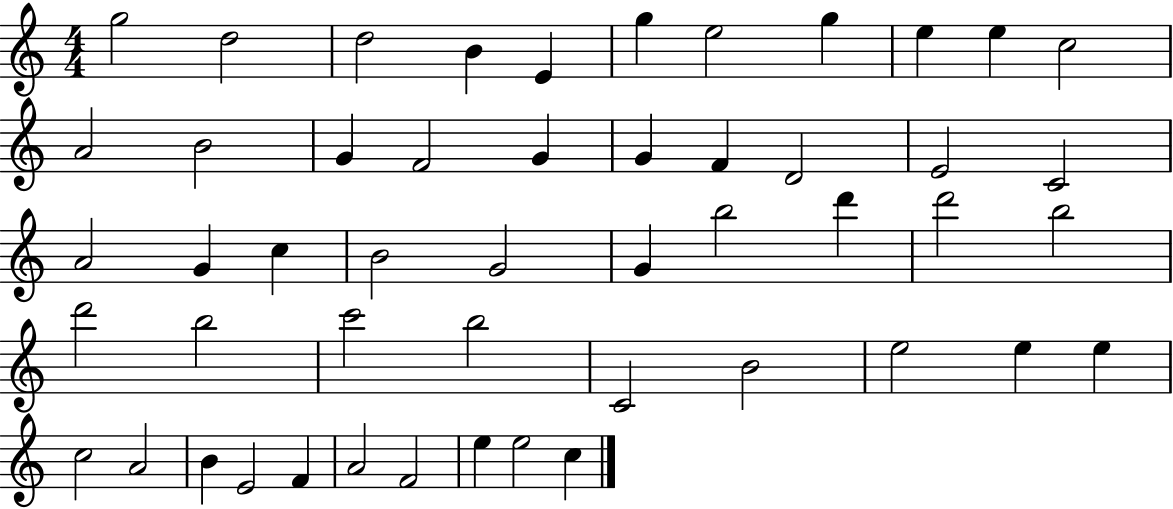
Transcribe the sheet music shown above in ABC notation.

X:1
T:
M:4/4
L:1/8
K:C
g4 d4 | d4 B2 E2 | g2 e4 g2 | e2 e2 c4 |
A4 B4 | G2 F4 G2 | G2 F2 D4 | E4 C4 |
A4 G2 c2 | B4 G4 | G2 b4 d'2 | d'4 b4 |
d'4 b4 | c'4 b4 | C4 B4 | e4 e2 e2 |
c4 A4 | B2 E4 F2 | A4 F4 | e2 e4 c2 |]